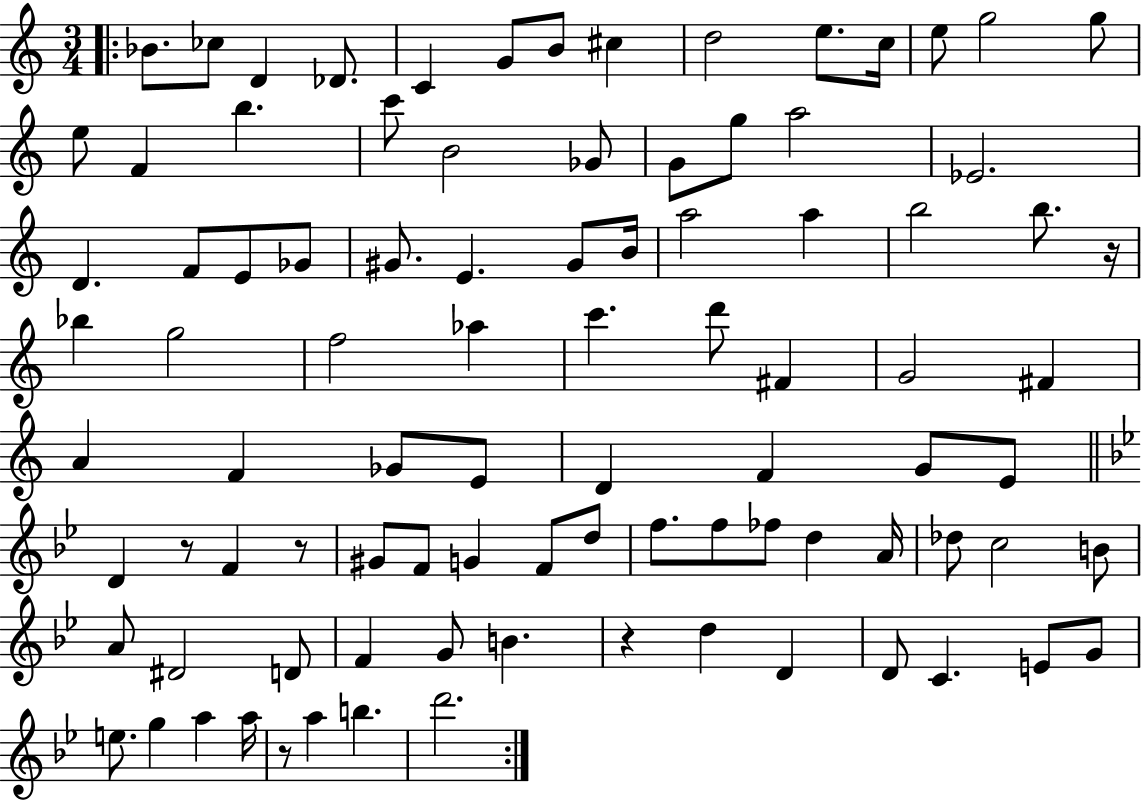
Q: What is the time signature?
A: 3/4